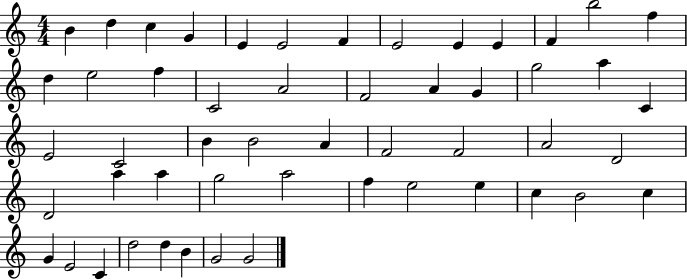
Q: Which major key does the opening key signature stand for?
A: C major